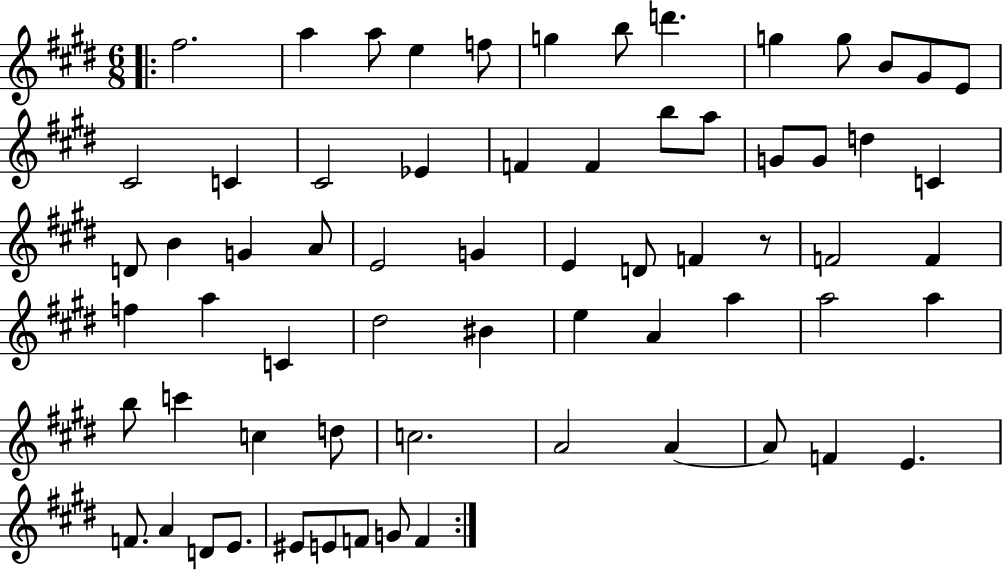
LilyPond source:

{
  \clef treble
  \numericTimeSignature
  \time 6/8
  \key e \major
  \repeat volta 2 { \bar ".|:" fis''2. | a''4 a''8 e''4 f''8 | g''4 b''8 d'''4. | g''4 g''8 b'8 gis'8 e'8 | \break cis'2 c'4 | cis'2 ees'4 | f'4 f'4 b''8 a''8 | g'8 g'8 d''4 c'4 | \break d'8 b'4 g'4 a'8 | e'2 g'4 | e'4 d'8 f'4 r8 | f'2 f'4 | \break f''4 a''4 c'4 | dis''2 bis'4 | e''4 a'4 a''4 | a''2 a''4 | \break b''8 c'''4 c''4 d''8 | c''2. | a'2 a'4~ | a'8 f'4 e'4. | \break f'8. a'4 d'8 e'8. | eis'8 e'8 f'8 g'8 f'4 | }
}